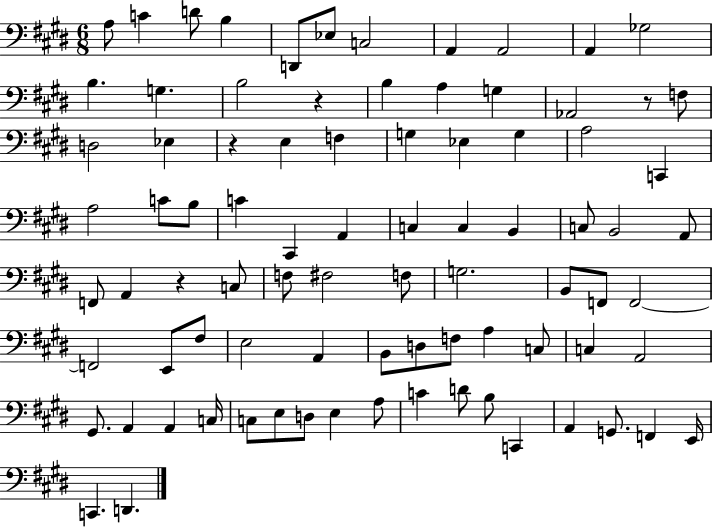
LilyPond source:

{
  \clef bass
  \numericTimeSignature
  \time 6/8
  \key e \major
  a8 c'4 d'8 b4 | d,8 ees8 c2 | a,4 a,2 | a,4 ges2 | \break b4. g4. | b2 r4 | b4 a4 g4 | aes,2 r8 f8 | \break d2 ees4 | r4 e4 f4 | g4 ees4 g4 | a2 c,4 | \break a2 c'8 b8 | c'4 cis,4 a,4 | c4 c4 b,4 | c8 b,2 a,8 | \break f,8 a,4 r4 c8 | f8 fis2 f8 | g2. | b,8 f,8 f,2~ | \break f,2 e,8 fis8 | e2 a,4 | b,8 d8 f8 a4 c8 | c4 a,2 | \break gis,8. a,4 a,4 c16 | c8 e8 d8 e4 a8 | c'4 d'8 b8 c,4 | a,4 g,8. f,4 e,16 | \break c,4. d,4. | \bar "|."
}